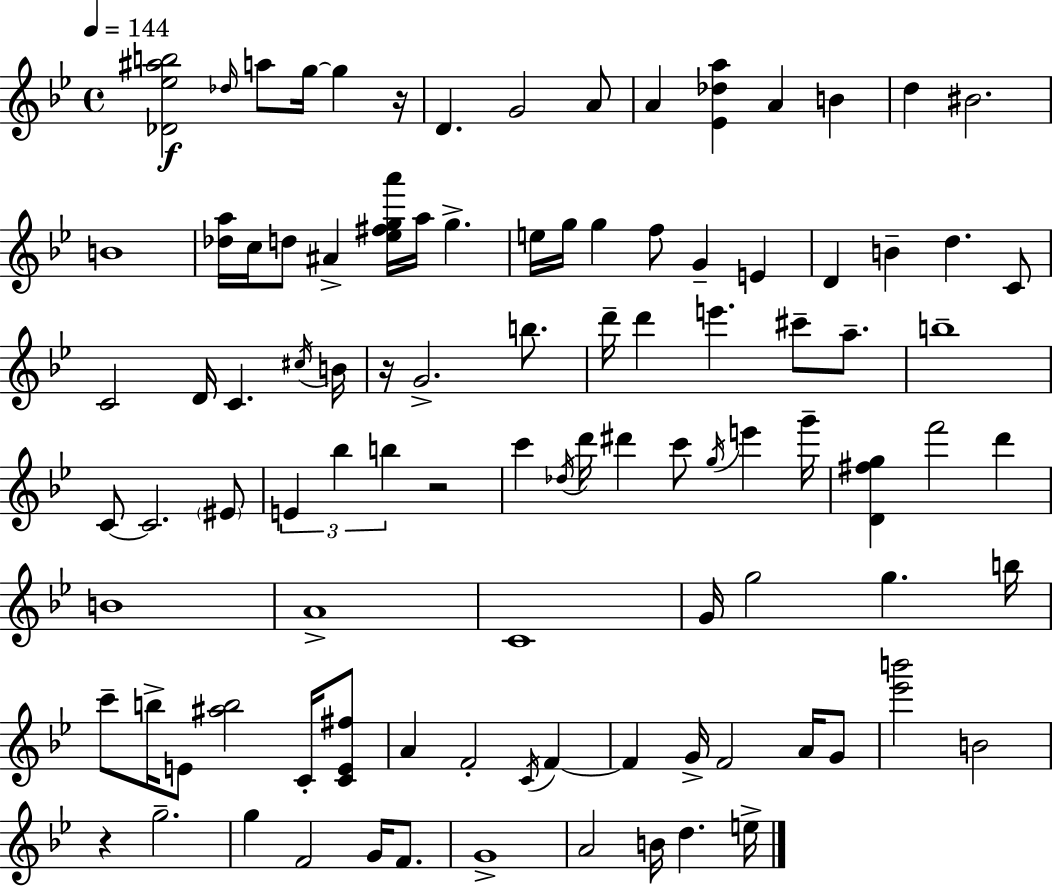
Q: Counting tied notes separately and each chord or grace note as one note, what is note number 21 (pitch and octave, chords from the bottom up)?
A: A5